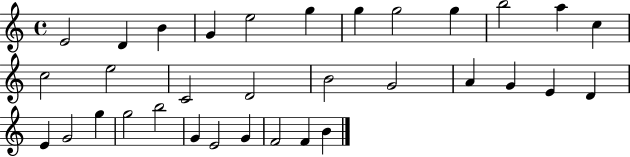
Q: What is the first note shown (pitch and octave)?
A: E4